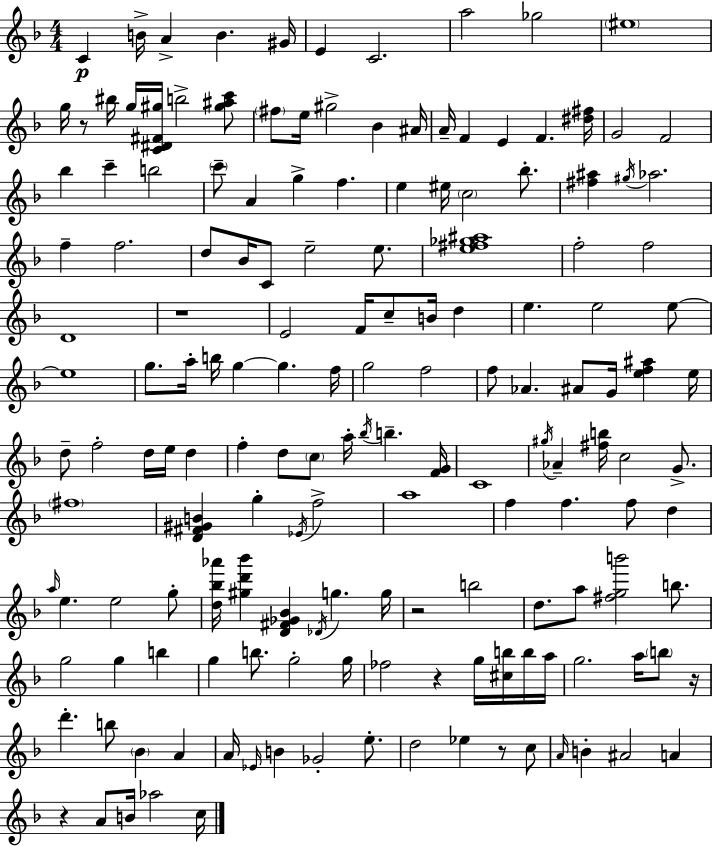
C4/q B4/s A4/q B4/q. G#4/s E4/q C4/h. A5/h Gb5/h E#5/w G5/s R/e B#5/s G5/s [C4,D#4,F#4,G#5]/s B5/h [G#5,A#5,C6]/e F#5/e E5/s G#5/h Bb4/q A#4/s A4/s F4/q E4/q F4/q. [D#5,F#5]/s G4/h F4/h Bb5/q C6/q B5/h C6/e A4/q G5/q F5/q. E5/q E#5/s C5/h Bb5/e. [F#5,A#5]/q {G#5/s} Ab5/h. F5/q F5/h. D5/e Bb4/s C4/e E5/h E5/e. [E5,F#5,Gb5,A#5]/w F5/h F5/h D4/w R/w E4/h F4/s C5/e B4/s D5/q E5/q. E5/h E5/e E5/w G5/e. A5/s B5/s G5/q G5/q. F5/s G5/h F5/h F5/e Ab4/q. A#4/e G4/s [E5,F5,A#5]/q E5/s D5/e F5/h D5/s E5/s D5/q F5/q D5/e C5/e A5/s {Bb5/s} B5/q. [F4,G4]/s C4/w {G#5/s} Ab4/q [F#5,B5]/s C5/h G4/e. F#5/w [D4,F#4,G#4,B4]/q G5/q {Eb4/s} F5/h A5/w F5/q F5/q. F5/e D5/q {A5/s} E5/q. E5/h G5/e [D5,Bb5,Ab6]/s [G#5,D6,Bb6]/q [D4,F#4,Gb4,Bb4]/q {Db4/s} G5/q. G5/s R/h B5/h D5/e. A5/e [F#5,G5,B6]/h B5/e. G5/h G5/q B5/q G5/q B5/e. G5/h G5/s Fb5/h R/q G5/s [C#5,B5]/s B5/s A5/s G5/h. A5/s B5/e R/s D6/q. B5/e Bb4/q A4/q A4/s {Eb4/s} B4/q Gb4/h E5/e. D5/h Eb5/q R/e C5/e {A4/s} B4/q A#4/h A4/q R/q A4/e B4/s Ab5/h C5/s